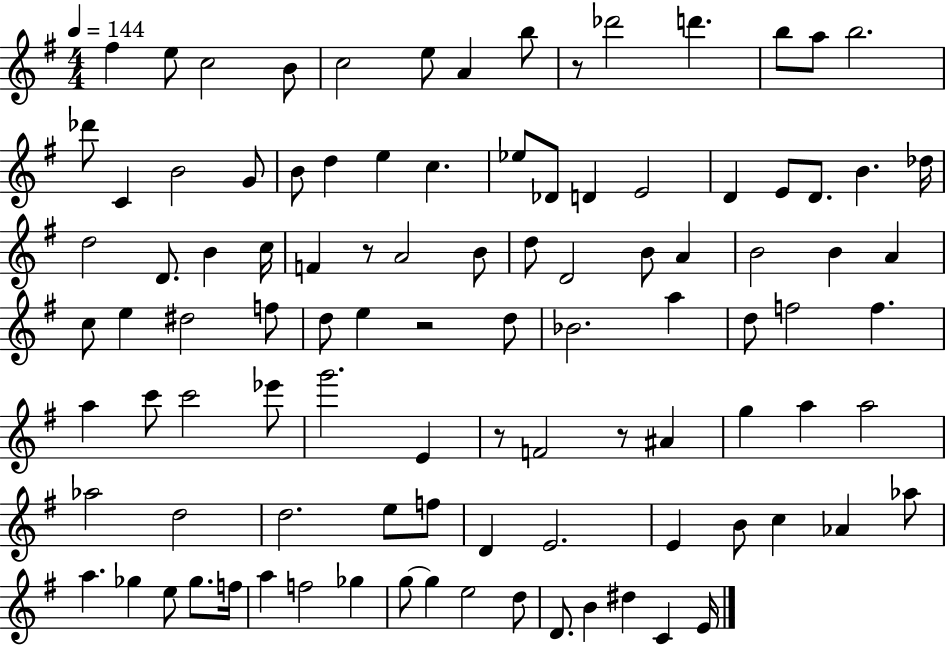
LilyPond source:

{
  \clef treble
  \numericTimeSignature
  \time 4/4
  \key g \major
  \tempo 4 = 144
  fis''4 e''8 c''2 b'8 | c''2 e''8 a'4 b''8 | r8 des'''2 d'''4. | b''8 a''8 b''2. | \break des'''8 c'4 b'2 g'8 | b'8 d''4 e''4 c''4. | ees''8 des'8 d'4 e'2 | d'4 e'8 d'8. b'4. des''16 | \break d''2 d'8. b'4 c''16 | f'4 r8 a'2 b'8 | d''8 d'2 b'8 a'4 | b'2 b'4 a'4 | \break c''8 e''4 dis''2 f''8 | d''8 e''4 r2 d''8 | bes'2. a''4 | d''8 f''2 f''4. | \break a''4 c'''8 c'''2 ees'''8 | g'''2. e'4 | r8 f'2 r8 ais'4 | g''4 a''4 a''2 | \break aes''2 d''2 | d''2. e''8 f''8 | d'4 e'2. | e'4 b'8 c''4 aes'4 aes''8 | \break a''4. ges''4 e''8 ges''8. f''16 | a''4 f''2 ges''4 | g''8~ g''4 e''2 d''8 | d'8. b'4 dis''4 c'4 e'16 | \break \bar "|."
}